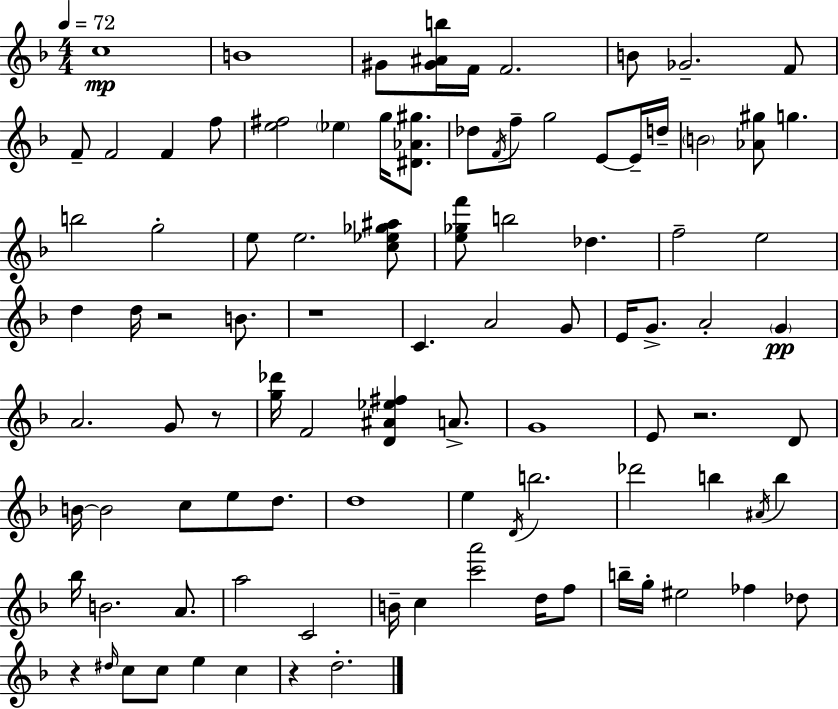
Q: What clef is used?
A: treble